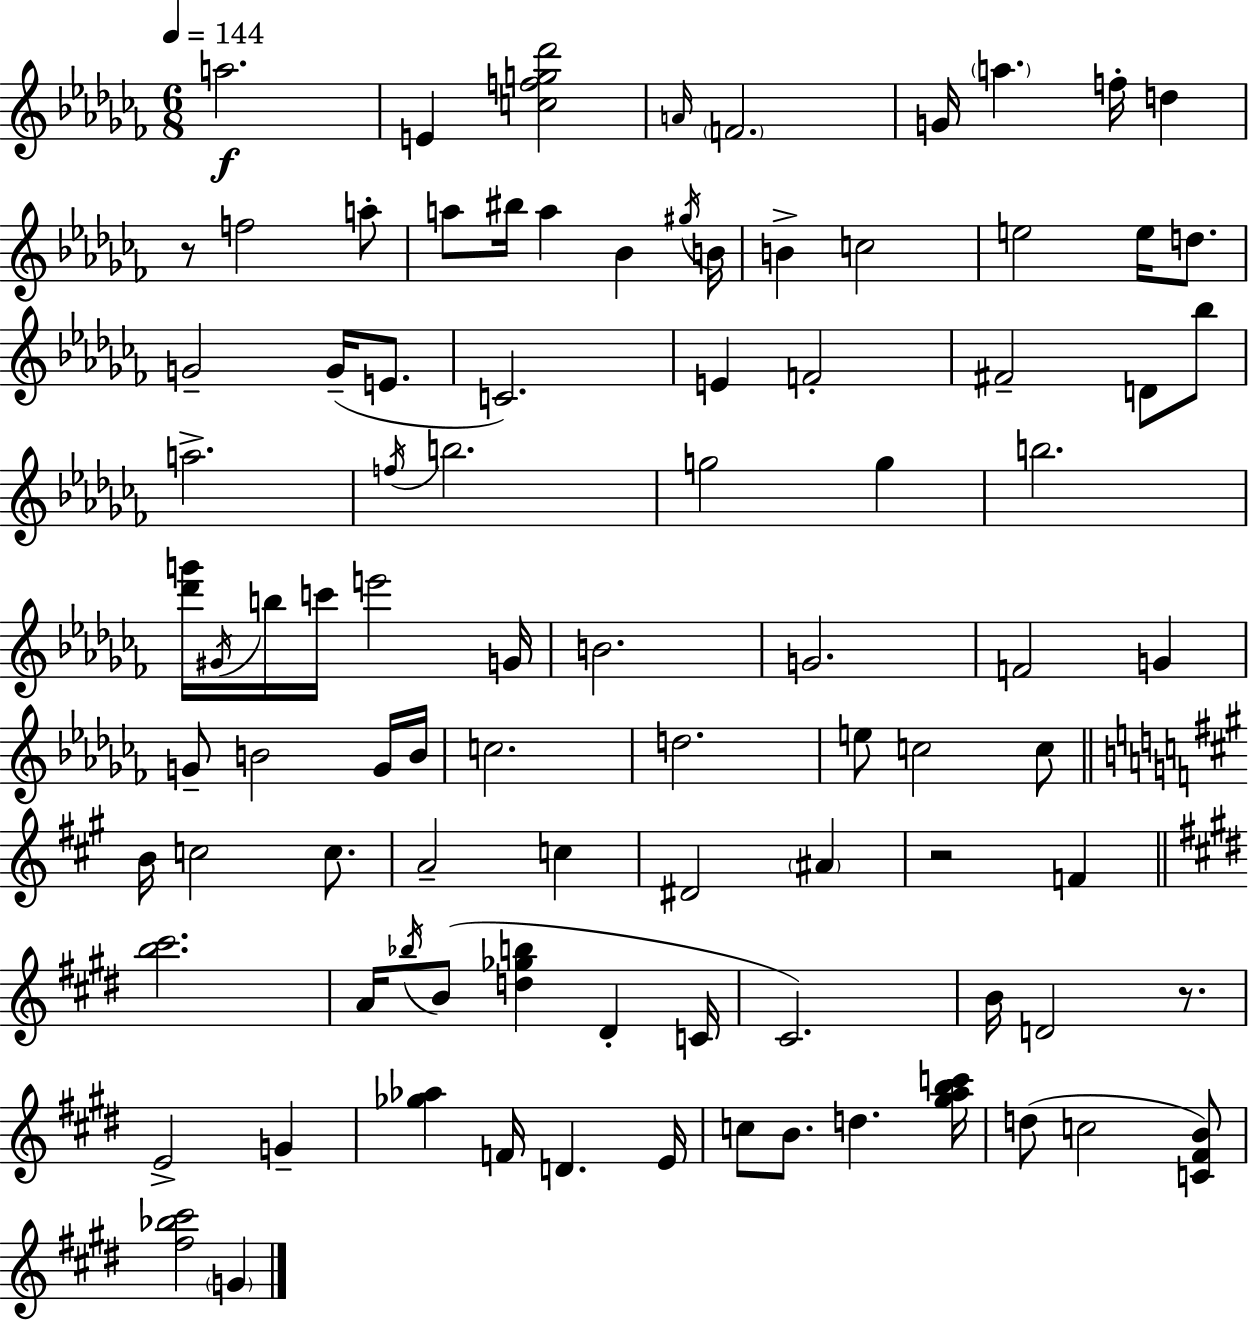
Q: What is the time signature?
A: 6/8